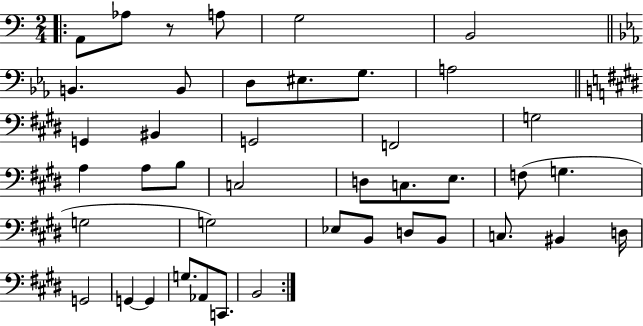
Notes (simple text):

A2/e Ab3/e R/e A3/e G3/h B2/h B2/q. B2/e D3/e E#3/e. G3/e. A3/h G2/q B#2/q G2/h F2/h G3/h A3/q A3/e B3/e C3/h D3/e C3/e. E3/e. F3/e G3/q. G3/h G3/h Eb3/e B2/e D3/e B2/e C3/e. B#2/q D3/s G2/h G2/q G2/q G3/e. Ab2/e C2/e. B2/h